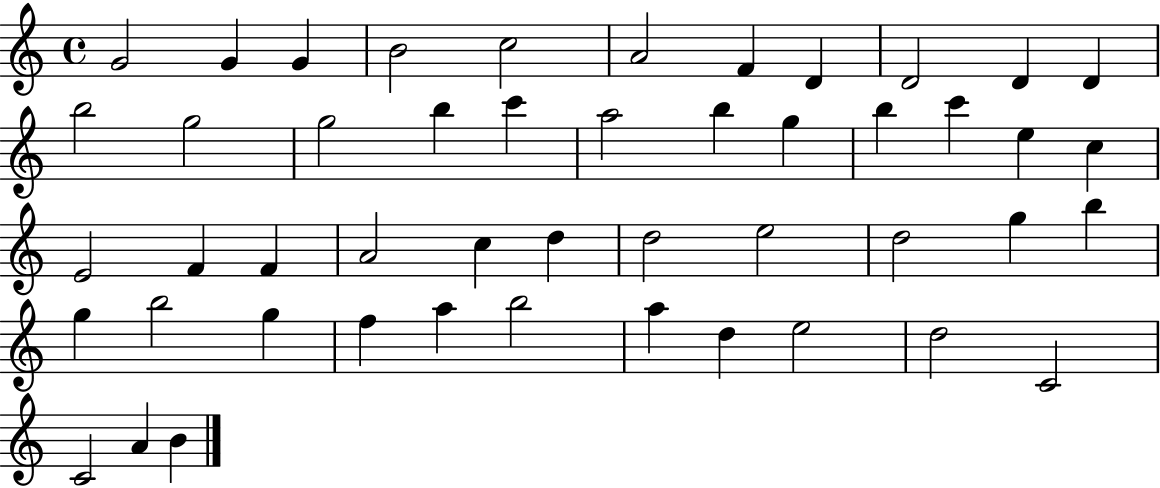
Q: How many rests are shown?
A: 0